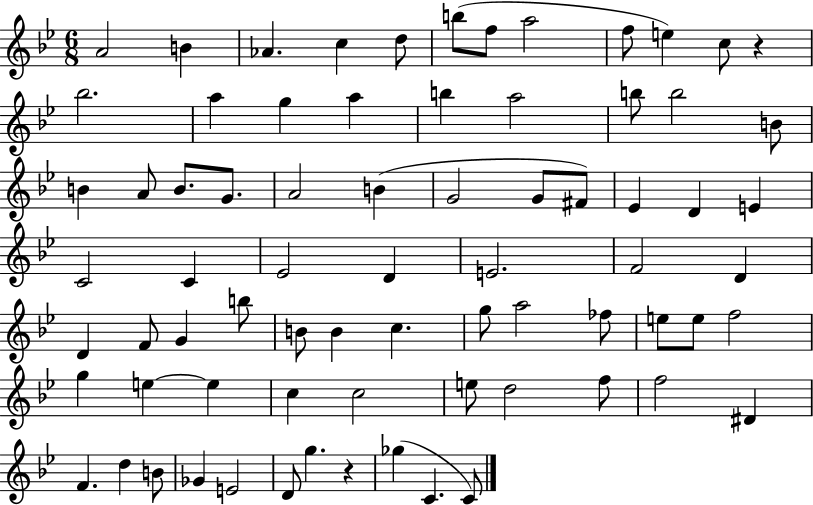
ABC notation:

X:1
T:
M:6/8
L:1/8
K:Bb
A4 =B2 | _A3 c2 d | (=b f a4 | f =e2) c z2 |
b6 | a2 g2 a2 | =b2 a4 | =b =b4 =B |
=B2 A =B3/2 G3/2 | A4 (=B2 | G4 G ^F) | E2 D2 =E2 |
C4 C2 | E4 D2 | =E6 | F4 D2 |
D2 F G2 =b | =B =B2 c3 | g a4 _f | =e =e f4 |
g2 =e2- =e2 | c2 c4 | =e d4 f | f4 ^D2 |
F3 d2 =B | _G2 =E4 | D g3 z2 | (_g2 C3 C) |]